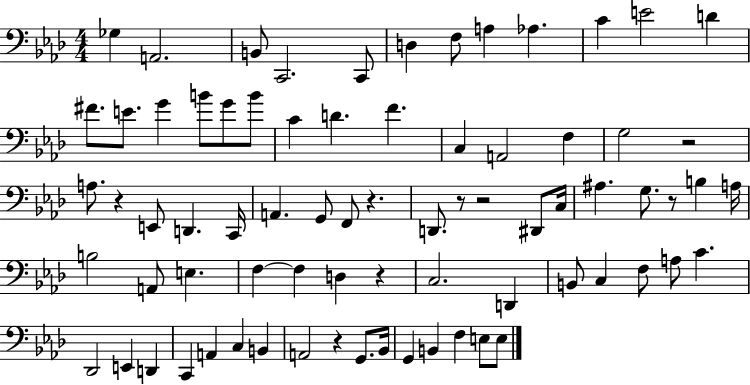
Gb3/q A2/h. B2/e C2/h. C2/e D3/q F3/e A3/q Ab3/q. C4/q E4/h D4/q F#4/e. E4/e. G4/q B4/e G4/e B4/e C4/q D4/q. F4/q. C3/q A2/h F3/q G3/h R/h A3/e. R/q E2/e D2/q. C2/s A2/q. G2/e F2/e R/q. D2/e. R/e R/h D#2/e C3/s A#3/q. G3/e. R/e B3/q A3/s B3/h A2/e E3/q. F3/q F3/q D3/q R/q C3/h. D2/q B2/e C3/q F3/e A3/e C4/q. Db2/h E2/q D2/q C2/q A2/q C3/q B2/q A2/h R/q G2/e. Bb2/s G2/q B2/q F3/q E3/e E3/e